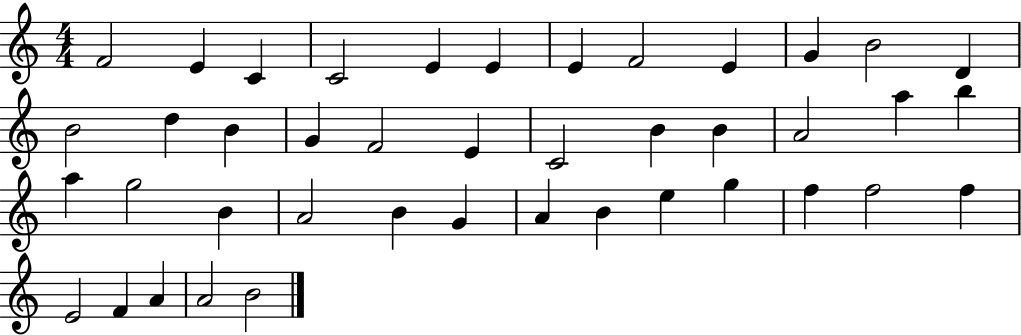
{
  \clef treble
  \numericTimeSignature
  \time 4/4
  \key c \major
  f'2 e'4 c'4 | c'2 e'4 e'4 | e'4 f'2 e'4 | g'4 b'2 d'4 | \break b'2 d''4 b'4 | g'4 f'2 e'4 | c'2 b'4 b'4 | a'2 a''4 b''4 | \break a''4 g''2 b'4 | a'2 b'4 g'4 | a'4 b'4 e''4 g''4 | f''4 f''2 f''4 | \break e'2 f'4 a'4 | a'2 b'2 | \bar "|."
}